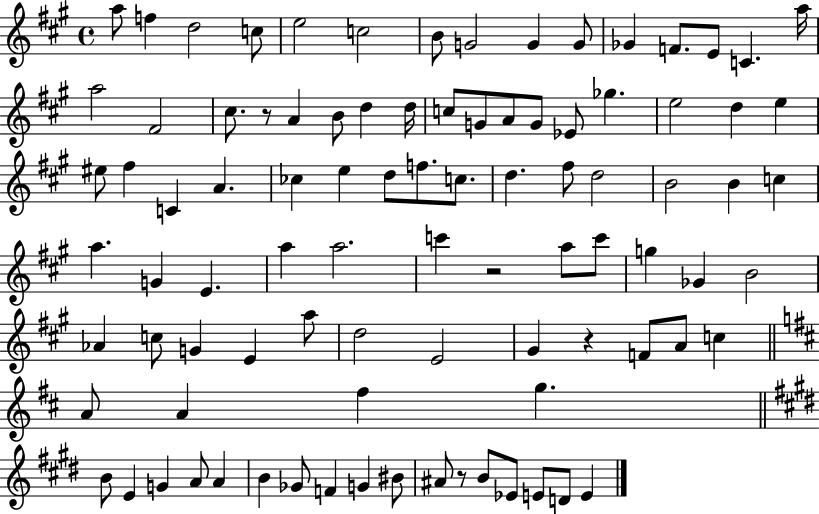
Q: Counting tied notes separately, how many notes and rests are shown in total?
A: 92